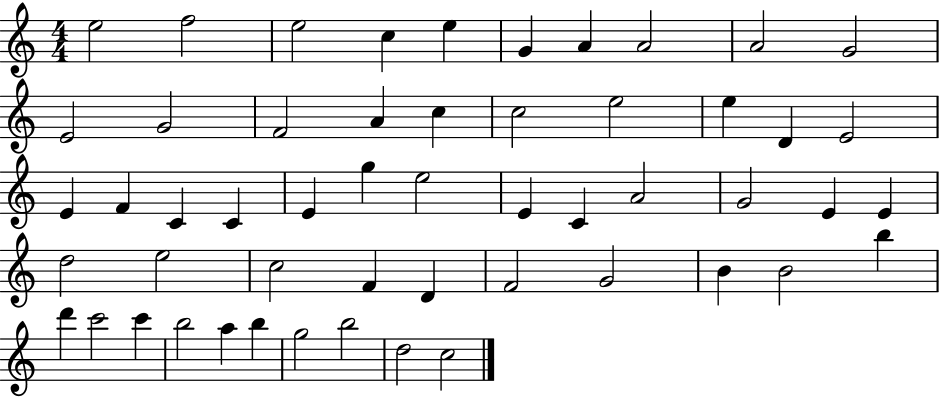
X:1
T:
M:4/4
L:1/8
K:C
e4 f4 | e4 c2 e2 | G2 A2 A4 | A4 G4 |
E4 G4 | F4 A2 c2 | c4 e4 | e2 D2 E4 |
E2 F2 C2 C2 | E2 g2 e4 | E2 C2 A4 | G4 E2 E2 |
d4 e4 | c4 F2 D2 | F4 G4 | B2 B4 b2 |
d'2 c'4 c'2 | b4 a2 b2 | g4 b4 | d4 c4 |]